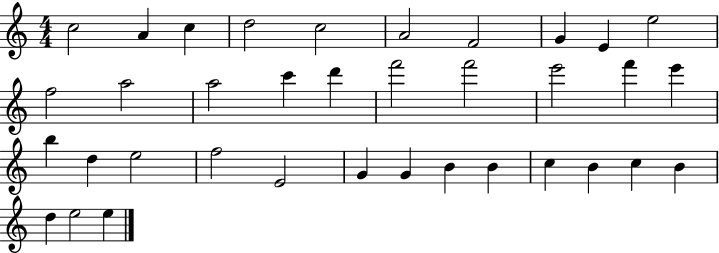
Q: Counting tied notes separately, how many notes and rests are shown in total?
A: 36